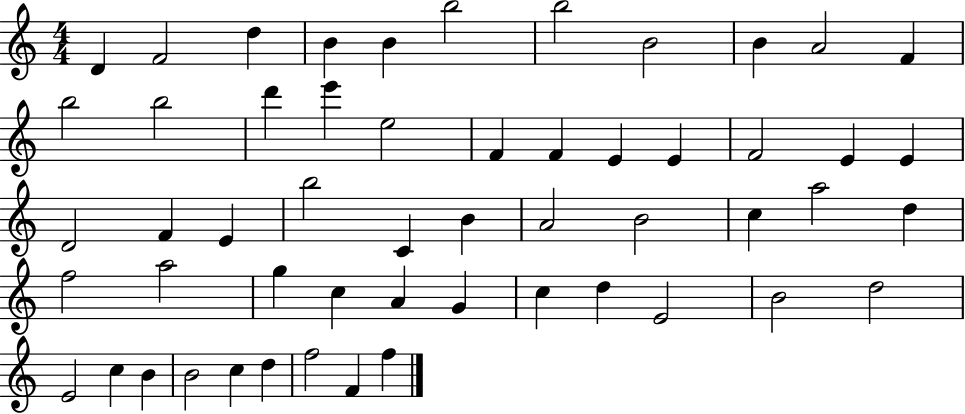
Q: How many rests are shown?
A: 0